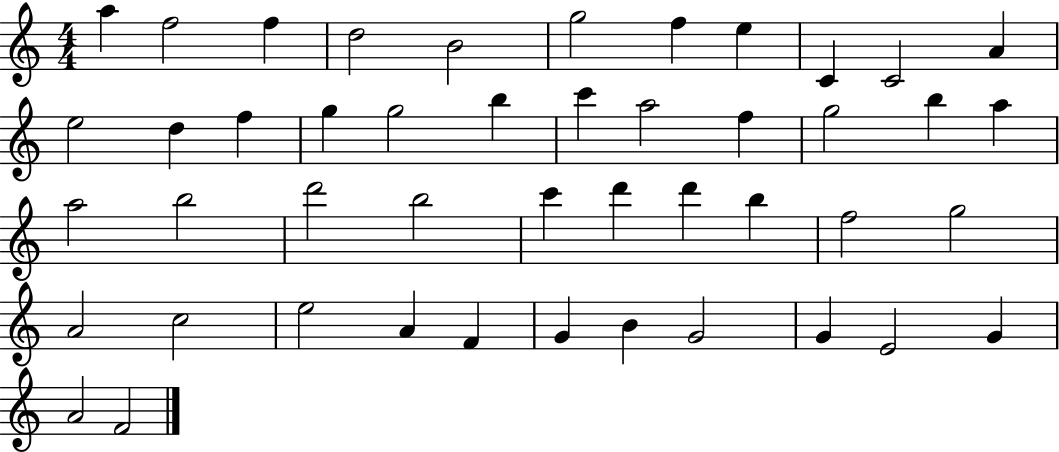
{
  \clef treble
  \numericTimeSignature
  \time 4/4
  \key c \major
  a''4 f''2 f''4 | d''2 b'2 | g''2 f''4 e''4 | c'4 c'2 a'4 | \break e''2 d''4 f''4 | g''4 g''2 b''4 | c'''4 a''2 f''4 | g''2 b''4 a''4 | \break a''2 b''2 | d'''2 b''2 | c'''4 d'''4 d'''4 b''4 | f''2 g''2 | \break a'2 c''2 | e''2 a'4 f'4 | g'4 b'4 g'2 | g'4 e'2 g'4 | \break a'2 f'2 | \bar "|."
}